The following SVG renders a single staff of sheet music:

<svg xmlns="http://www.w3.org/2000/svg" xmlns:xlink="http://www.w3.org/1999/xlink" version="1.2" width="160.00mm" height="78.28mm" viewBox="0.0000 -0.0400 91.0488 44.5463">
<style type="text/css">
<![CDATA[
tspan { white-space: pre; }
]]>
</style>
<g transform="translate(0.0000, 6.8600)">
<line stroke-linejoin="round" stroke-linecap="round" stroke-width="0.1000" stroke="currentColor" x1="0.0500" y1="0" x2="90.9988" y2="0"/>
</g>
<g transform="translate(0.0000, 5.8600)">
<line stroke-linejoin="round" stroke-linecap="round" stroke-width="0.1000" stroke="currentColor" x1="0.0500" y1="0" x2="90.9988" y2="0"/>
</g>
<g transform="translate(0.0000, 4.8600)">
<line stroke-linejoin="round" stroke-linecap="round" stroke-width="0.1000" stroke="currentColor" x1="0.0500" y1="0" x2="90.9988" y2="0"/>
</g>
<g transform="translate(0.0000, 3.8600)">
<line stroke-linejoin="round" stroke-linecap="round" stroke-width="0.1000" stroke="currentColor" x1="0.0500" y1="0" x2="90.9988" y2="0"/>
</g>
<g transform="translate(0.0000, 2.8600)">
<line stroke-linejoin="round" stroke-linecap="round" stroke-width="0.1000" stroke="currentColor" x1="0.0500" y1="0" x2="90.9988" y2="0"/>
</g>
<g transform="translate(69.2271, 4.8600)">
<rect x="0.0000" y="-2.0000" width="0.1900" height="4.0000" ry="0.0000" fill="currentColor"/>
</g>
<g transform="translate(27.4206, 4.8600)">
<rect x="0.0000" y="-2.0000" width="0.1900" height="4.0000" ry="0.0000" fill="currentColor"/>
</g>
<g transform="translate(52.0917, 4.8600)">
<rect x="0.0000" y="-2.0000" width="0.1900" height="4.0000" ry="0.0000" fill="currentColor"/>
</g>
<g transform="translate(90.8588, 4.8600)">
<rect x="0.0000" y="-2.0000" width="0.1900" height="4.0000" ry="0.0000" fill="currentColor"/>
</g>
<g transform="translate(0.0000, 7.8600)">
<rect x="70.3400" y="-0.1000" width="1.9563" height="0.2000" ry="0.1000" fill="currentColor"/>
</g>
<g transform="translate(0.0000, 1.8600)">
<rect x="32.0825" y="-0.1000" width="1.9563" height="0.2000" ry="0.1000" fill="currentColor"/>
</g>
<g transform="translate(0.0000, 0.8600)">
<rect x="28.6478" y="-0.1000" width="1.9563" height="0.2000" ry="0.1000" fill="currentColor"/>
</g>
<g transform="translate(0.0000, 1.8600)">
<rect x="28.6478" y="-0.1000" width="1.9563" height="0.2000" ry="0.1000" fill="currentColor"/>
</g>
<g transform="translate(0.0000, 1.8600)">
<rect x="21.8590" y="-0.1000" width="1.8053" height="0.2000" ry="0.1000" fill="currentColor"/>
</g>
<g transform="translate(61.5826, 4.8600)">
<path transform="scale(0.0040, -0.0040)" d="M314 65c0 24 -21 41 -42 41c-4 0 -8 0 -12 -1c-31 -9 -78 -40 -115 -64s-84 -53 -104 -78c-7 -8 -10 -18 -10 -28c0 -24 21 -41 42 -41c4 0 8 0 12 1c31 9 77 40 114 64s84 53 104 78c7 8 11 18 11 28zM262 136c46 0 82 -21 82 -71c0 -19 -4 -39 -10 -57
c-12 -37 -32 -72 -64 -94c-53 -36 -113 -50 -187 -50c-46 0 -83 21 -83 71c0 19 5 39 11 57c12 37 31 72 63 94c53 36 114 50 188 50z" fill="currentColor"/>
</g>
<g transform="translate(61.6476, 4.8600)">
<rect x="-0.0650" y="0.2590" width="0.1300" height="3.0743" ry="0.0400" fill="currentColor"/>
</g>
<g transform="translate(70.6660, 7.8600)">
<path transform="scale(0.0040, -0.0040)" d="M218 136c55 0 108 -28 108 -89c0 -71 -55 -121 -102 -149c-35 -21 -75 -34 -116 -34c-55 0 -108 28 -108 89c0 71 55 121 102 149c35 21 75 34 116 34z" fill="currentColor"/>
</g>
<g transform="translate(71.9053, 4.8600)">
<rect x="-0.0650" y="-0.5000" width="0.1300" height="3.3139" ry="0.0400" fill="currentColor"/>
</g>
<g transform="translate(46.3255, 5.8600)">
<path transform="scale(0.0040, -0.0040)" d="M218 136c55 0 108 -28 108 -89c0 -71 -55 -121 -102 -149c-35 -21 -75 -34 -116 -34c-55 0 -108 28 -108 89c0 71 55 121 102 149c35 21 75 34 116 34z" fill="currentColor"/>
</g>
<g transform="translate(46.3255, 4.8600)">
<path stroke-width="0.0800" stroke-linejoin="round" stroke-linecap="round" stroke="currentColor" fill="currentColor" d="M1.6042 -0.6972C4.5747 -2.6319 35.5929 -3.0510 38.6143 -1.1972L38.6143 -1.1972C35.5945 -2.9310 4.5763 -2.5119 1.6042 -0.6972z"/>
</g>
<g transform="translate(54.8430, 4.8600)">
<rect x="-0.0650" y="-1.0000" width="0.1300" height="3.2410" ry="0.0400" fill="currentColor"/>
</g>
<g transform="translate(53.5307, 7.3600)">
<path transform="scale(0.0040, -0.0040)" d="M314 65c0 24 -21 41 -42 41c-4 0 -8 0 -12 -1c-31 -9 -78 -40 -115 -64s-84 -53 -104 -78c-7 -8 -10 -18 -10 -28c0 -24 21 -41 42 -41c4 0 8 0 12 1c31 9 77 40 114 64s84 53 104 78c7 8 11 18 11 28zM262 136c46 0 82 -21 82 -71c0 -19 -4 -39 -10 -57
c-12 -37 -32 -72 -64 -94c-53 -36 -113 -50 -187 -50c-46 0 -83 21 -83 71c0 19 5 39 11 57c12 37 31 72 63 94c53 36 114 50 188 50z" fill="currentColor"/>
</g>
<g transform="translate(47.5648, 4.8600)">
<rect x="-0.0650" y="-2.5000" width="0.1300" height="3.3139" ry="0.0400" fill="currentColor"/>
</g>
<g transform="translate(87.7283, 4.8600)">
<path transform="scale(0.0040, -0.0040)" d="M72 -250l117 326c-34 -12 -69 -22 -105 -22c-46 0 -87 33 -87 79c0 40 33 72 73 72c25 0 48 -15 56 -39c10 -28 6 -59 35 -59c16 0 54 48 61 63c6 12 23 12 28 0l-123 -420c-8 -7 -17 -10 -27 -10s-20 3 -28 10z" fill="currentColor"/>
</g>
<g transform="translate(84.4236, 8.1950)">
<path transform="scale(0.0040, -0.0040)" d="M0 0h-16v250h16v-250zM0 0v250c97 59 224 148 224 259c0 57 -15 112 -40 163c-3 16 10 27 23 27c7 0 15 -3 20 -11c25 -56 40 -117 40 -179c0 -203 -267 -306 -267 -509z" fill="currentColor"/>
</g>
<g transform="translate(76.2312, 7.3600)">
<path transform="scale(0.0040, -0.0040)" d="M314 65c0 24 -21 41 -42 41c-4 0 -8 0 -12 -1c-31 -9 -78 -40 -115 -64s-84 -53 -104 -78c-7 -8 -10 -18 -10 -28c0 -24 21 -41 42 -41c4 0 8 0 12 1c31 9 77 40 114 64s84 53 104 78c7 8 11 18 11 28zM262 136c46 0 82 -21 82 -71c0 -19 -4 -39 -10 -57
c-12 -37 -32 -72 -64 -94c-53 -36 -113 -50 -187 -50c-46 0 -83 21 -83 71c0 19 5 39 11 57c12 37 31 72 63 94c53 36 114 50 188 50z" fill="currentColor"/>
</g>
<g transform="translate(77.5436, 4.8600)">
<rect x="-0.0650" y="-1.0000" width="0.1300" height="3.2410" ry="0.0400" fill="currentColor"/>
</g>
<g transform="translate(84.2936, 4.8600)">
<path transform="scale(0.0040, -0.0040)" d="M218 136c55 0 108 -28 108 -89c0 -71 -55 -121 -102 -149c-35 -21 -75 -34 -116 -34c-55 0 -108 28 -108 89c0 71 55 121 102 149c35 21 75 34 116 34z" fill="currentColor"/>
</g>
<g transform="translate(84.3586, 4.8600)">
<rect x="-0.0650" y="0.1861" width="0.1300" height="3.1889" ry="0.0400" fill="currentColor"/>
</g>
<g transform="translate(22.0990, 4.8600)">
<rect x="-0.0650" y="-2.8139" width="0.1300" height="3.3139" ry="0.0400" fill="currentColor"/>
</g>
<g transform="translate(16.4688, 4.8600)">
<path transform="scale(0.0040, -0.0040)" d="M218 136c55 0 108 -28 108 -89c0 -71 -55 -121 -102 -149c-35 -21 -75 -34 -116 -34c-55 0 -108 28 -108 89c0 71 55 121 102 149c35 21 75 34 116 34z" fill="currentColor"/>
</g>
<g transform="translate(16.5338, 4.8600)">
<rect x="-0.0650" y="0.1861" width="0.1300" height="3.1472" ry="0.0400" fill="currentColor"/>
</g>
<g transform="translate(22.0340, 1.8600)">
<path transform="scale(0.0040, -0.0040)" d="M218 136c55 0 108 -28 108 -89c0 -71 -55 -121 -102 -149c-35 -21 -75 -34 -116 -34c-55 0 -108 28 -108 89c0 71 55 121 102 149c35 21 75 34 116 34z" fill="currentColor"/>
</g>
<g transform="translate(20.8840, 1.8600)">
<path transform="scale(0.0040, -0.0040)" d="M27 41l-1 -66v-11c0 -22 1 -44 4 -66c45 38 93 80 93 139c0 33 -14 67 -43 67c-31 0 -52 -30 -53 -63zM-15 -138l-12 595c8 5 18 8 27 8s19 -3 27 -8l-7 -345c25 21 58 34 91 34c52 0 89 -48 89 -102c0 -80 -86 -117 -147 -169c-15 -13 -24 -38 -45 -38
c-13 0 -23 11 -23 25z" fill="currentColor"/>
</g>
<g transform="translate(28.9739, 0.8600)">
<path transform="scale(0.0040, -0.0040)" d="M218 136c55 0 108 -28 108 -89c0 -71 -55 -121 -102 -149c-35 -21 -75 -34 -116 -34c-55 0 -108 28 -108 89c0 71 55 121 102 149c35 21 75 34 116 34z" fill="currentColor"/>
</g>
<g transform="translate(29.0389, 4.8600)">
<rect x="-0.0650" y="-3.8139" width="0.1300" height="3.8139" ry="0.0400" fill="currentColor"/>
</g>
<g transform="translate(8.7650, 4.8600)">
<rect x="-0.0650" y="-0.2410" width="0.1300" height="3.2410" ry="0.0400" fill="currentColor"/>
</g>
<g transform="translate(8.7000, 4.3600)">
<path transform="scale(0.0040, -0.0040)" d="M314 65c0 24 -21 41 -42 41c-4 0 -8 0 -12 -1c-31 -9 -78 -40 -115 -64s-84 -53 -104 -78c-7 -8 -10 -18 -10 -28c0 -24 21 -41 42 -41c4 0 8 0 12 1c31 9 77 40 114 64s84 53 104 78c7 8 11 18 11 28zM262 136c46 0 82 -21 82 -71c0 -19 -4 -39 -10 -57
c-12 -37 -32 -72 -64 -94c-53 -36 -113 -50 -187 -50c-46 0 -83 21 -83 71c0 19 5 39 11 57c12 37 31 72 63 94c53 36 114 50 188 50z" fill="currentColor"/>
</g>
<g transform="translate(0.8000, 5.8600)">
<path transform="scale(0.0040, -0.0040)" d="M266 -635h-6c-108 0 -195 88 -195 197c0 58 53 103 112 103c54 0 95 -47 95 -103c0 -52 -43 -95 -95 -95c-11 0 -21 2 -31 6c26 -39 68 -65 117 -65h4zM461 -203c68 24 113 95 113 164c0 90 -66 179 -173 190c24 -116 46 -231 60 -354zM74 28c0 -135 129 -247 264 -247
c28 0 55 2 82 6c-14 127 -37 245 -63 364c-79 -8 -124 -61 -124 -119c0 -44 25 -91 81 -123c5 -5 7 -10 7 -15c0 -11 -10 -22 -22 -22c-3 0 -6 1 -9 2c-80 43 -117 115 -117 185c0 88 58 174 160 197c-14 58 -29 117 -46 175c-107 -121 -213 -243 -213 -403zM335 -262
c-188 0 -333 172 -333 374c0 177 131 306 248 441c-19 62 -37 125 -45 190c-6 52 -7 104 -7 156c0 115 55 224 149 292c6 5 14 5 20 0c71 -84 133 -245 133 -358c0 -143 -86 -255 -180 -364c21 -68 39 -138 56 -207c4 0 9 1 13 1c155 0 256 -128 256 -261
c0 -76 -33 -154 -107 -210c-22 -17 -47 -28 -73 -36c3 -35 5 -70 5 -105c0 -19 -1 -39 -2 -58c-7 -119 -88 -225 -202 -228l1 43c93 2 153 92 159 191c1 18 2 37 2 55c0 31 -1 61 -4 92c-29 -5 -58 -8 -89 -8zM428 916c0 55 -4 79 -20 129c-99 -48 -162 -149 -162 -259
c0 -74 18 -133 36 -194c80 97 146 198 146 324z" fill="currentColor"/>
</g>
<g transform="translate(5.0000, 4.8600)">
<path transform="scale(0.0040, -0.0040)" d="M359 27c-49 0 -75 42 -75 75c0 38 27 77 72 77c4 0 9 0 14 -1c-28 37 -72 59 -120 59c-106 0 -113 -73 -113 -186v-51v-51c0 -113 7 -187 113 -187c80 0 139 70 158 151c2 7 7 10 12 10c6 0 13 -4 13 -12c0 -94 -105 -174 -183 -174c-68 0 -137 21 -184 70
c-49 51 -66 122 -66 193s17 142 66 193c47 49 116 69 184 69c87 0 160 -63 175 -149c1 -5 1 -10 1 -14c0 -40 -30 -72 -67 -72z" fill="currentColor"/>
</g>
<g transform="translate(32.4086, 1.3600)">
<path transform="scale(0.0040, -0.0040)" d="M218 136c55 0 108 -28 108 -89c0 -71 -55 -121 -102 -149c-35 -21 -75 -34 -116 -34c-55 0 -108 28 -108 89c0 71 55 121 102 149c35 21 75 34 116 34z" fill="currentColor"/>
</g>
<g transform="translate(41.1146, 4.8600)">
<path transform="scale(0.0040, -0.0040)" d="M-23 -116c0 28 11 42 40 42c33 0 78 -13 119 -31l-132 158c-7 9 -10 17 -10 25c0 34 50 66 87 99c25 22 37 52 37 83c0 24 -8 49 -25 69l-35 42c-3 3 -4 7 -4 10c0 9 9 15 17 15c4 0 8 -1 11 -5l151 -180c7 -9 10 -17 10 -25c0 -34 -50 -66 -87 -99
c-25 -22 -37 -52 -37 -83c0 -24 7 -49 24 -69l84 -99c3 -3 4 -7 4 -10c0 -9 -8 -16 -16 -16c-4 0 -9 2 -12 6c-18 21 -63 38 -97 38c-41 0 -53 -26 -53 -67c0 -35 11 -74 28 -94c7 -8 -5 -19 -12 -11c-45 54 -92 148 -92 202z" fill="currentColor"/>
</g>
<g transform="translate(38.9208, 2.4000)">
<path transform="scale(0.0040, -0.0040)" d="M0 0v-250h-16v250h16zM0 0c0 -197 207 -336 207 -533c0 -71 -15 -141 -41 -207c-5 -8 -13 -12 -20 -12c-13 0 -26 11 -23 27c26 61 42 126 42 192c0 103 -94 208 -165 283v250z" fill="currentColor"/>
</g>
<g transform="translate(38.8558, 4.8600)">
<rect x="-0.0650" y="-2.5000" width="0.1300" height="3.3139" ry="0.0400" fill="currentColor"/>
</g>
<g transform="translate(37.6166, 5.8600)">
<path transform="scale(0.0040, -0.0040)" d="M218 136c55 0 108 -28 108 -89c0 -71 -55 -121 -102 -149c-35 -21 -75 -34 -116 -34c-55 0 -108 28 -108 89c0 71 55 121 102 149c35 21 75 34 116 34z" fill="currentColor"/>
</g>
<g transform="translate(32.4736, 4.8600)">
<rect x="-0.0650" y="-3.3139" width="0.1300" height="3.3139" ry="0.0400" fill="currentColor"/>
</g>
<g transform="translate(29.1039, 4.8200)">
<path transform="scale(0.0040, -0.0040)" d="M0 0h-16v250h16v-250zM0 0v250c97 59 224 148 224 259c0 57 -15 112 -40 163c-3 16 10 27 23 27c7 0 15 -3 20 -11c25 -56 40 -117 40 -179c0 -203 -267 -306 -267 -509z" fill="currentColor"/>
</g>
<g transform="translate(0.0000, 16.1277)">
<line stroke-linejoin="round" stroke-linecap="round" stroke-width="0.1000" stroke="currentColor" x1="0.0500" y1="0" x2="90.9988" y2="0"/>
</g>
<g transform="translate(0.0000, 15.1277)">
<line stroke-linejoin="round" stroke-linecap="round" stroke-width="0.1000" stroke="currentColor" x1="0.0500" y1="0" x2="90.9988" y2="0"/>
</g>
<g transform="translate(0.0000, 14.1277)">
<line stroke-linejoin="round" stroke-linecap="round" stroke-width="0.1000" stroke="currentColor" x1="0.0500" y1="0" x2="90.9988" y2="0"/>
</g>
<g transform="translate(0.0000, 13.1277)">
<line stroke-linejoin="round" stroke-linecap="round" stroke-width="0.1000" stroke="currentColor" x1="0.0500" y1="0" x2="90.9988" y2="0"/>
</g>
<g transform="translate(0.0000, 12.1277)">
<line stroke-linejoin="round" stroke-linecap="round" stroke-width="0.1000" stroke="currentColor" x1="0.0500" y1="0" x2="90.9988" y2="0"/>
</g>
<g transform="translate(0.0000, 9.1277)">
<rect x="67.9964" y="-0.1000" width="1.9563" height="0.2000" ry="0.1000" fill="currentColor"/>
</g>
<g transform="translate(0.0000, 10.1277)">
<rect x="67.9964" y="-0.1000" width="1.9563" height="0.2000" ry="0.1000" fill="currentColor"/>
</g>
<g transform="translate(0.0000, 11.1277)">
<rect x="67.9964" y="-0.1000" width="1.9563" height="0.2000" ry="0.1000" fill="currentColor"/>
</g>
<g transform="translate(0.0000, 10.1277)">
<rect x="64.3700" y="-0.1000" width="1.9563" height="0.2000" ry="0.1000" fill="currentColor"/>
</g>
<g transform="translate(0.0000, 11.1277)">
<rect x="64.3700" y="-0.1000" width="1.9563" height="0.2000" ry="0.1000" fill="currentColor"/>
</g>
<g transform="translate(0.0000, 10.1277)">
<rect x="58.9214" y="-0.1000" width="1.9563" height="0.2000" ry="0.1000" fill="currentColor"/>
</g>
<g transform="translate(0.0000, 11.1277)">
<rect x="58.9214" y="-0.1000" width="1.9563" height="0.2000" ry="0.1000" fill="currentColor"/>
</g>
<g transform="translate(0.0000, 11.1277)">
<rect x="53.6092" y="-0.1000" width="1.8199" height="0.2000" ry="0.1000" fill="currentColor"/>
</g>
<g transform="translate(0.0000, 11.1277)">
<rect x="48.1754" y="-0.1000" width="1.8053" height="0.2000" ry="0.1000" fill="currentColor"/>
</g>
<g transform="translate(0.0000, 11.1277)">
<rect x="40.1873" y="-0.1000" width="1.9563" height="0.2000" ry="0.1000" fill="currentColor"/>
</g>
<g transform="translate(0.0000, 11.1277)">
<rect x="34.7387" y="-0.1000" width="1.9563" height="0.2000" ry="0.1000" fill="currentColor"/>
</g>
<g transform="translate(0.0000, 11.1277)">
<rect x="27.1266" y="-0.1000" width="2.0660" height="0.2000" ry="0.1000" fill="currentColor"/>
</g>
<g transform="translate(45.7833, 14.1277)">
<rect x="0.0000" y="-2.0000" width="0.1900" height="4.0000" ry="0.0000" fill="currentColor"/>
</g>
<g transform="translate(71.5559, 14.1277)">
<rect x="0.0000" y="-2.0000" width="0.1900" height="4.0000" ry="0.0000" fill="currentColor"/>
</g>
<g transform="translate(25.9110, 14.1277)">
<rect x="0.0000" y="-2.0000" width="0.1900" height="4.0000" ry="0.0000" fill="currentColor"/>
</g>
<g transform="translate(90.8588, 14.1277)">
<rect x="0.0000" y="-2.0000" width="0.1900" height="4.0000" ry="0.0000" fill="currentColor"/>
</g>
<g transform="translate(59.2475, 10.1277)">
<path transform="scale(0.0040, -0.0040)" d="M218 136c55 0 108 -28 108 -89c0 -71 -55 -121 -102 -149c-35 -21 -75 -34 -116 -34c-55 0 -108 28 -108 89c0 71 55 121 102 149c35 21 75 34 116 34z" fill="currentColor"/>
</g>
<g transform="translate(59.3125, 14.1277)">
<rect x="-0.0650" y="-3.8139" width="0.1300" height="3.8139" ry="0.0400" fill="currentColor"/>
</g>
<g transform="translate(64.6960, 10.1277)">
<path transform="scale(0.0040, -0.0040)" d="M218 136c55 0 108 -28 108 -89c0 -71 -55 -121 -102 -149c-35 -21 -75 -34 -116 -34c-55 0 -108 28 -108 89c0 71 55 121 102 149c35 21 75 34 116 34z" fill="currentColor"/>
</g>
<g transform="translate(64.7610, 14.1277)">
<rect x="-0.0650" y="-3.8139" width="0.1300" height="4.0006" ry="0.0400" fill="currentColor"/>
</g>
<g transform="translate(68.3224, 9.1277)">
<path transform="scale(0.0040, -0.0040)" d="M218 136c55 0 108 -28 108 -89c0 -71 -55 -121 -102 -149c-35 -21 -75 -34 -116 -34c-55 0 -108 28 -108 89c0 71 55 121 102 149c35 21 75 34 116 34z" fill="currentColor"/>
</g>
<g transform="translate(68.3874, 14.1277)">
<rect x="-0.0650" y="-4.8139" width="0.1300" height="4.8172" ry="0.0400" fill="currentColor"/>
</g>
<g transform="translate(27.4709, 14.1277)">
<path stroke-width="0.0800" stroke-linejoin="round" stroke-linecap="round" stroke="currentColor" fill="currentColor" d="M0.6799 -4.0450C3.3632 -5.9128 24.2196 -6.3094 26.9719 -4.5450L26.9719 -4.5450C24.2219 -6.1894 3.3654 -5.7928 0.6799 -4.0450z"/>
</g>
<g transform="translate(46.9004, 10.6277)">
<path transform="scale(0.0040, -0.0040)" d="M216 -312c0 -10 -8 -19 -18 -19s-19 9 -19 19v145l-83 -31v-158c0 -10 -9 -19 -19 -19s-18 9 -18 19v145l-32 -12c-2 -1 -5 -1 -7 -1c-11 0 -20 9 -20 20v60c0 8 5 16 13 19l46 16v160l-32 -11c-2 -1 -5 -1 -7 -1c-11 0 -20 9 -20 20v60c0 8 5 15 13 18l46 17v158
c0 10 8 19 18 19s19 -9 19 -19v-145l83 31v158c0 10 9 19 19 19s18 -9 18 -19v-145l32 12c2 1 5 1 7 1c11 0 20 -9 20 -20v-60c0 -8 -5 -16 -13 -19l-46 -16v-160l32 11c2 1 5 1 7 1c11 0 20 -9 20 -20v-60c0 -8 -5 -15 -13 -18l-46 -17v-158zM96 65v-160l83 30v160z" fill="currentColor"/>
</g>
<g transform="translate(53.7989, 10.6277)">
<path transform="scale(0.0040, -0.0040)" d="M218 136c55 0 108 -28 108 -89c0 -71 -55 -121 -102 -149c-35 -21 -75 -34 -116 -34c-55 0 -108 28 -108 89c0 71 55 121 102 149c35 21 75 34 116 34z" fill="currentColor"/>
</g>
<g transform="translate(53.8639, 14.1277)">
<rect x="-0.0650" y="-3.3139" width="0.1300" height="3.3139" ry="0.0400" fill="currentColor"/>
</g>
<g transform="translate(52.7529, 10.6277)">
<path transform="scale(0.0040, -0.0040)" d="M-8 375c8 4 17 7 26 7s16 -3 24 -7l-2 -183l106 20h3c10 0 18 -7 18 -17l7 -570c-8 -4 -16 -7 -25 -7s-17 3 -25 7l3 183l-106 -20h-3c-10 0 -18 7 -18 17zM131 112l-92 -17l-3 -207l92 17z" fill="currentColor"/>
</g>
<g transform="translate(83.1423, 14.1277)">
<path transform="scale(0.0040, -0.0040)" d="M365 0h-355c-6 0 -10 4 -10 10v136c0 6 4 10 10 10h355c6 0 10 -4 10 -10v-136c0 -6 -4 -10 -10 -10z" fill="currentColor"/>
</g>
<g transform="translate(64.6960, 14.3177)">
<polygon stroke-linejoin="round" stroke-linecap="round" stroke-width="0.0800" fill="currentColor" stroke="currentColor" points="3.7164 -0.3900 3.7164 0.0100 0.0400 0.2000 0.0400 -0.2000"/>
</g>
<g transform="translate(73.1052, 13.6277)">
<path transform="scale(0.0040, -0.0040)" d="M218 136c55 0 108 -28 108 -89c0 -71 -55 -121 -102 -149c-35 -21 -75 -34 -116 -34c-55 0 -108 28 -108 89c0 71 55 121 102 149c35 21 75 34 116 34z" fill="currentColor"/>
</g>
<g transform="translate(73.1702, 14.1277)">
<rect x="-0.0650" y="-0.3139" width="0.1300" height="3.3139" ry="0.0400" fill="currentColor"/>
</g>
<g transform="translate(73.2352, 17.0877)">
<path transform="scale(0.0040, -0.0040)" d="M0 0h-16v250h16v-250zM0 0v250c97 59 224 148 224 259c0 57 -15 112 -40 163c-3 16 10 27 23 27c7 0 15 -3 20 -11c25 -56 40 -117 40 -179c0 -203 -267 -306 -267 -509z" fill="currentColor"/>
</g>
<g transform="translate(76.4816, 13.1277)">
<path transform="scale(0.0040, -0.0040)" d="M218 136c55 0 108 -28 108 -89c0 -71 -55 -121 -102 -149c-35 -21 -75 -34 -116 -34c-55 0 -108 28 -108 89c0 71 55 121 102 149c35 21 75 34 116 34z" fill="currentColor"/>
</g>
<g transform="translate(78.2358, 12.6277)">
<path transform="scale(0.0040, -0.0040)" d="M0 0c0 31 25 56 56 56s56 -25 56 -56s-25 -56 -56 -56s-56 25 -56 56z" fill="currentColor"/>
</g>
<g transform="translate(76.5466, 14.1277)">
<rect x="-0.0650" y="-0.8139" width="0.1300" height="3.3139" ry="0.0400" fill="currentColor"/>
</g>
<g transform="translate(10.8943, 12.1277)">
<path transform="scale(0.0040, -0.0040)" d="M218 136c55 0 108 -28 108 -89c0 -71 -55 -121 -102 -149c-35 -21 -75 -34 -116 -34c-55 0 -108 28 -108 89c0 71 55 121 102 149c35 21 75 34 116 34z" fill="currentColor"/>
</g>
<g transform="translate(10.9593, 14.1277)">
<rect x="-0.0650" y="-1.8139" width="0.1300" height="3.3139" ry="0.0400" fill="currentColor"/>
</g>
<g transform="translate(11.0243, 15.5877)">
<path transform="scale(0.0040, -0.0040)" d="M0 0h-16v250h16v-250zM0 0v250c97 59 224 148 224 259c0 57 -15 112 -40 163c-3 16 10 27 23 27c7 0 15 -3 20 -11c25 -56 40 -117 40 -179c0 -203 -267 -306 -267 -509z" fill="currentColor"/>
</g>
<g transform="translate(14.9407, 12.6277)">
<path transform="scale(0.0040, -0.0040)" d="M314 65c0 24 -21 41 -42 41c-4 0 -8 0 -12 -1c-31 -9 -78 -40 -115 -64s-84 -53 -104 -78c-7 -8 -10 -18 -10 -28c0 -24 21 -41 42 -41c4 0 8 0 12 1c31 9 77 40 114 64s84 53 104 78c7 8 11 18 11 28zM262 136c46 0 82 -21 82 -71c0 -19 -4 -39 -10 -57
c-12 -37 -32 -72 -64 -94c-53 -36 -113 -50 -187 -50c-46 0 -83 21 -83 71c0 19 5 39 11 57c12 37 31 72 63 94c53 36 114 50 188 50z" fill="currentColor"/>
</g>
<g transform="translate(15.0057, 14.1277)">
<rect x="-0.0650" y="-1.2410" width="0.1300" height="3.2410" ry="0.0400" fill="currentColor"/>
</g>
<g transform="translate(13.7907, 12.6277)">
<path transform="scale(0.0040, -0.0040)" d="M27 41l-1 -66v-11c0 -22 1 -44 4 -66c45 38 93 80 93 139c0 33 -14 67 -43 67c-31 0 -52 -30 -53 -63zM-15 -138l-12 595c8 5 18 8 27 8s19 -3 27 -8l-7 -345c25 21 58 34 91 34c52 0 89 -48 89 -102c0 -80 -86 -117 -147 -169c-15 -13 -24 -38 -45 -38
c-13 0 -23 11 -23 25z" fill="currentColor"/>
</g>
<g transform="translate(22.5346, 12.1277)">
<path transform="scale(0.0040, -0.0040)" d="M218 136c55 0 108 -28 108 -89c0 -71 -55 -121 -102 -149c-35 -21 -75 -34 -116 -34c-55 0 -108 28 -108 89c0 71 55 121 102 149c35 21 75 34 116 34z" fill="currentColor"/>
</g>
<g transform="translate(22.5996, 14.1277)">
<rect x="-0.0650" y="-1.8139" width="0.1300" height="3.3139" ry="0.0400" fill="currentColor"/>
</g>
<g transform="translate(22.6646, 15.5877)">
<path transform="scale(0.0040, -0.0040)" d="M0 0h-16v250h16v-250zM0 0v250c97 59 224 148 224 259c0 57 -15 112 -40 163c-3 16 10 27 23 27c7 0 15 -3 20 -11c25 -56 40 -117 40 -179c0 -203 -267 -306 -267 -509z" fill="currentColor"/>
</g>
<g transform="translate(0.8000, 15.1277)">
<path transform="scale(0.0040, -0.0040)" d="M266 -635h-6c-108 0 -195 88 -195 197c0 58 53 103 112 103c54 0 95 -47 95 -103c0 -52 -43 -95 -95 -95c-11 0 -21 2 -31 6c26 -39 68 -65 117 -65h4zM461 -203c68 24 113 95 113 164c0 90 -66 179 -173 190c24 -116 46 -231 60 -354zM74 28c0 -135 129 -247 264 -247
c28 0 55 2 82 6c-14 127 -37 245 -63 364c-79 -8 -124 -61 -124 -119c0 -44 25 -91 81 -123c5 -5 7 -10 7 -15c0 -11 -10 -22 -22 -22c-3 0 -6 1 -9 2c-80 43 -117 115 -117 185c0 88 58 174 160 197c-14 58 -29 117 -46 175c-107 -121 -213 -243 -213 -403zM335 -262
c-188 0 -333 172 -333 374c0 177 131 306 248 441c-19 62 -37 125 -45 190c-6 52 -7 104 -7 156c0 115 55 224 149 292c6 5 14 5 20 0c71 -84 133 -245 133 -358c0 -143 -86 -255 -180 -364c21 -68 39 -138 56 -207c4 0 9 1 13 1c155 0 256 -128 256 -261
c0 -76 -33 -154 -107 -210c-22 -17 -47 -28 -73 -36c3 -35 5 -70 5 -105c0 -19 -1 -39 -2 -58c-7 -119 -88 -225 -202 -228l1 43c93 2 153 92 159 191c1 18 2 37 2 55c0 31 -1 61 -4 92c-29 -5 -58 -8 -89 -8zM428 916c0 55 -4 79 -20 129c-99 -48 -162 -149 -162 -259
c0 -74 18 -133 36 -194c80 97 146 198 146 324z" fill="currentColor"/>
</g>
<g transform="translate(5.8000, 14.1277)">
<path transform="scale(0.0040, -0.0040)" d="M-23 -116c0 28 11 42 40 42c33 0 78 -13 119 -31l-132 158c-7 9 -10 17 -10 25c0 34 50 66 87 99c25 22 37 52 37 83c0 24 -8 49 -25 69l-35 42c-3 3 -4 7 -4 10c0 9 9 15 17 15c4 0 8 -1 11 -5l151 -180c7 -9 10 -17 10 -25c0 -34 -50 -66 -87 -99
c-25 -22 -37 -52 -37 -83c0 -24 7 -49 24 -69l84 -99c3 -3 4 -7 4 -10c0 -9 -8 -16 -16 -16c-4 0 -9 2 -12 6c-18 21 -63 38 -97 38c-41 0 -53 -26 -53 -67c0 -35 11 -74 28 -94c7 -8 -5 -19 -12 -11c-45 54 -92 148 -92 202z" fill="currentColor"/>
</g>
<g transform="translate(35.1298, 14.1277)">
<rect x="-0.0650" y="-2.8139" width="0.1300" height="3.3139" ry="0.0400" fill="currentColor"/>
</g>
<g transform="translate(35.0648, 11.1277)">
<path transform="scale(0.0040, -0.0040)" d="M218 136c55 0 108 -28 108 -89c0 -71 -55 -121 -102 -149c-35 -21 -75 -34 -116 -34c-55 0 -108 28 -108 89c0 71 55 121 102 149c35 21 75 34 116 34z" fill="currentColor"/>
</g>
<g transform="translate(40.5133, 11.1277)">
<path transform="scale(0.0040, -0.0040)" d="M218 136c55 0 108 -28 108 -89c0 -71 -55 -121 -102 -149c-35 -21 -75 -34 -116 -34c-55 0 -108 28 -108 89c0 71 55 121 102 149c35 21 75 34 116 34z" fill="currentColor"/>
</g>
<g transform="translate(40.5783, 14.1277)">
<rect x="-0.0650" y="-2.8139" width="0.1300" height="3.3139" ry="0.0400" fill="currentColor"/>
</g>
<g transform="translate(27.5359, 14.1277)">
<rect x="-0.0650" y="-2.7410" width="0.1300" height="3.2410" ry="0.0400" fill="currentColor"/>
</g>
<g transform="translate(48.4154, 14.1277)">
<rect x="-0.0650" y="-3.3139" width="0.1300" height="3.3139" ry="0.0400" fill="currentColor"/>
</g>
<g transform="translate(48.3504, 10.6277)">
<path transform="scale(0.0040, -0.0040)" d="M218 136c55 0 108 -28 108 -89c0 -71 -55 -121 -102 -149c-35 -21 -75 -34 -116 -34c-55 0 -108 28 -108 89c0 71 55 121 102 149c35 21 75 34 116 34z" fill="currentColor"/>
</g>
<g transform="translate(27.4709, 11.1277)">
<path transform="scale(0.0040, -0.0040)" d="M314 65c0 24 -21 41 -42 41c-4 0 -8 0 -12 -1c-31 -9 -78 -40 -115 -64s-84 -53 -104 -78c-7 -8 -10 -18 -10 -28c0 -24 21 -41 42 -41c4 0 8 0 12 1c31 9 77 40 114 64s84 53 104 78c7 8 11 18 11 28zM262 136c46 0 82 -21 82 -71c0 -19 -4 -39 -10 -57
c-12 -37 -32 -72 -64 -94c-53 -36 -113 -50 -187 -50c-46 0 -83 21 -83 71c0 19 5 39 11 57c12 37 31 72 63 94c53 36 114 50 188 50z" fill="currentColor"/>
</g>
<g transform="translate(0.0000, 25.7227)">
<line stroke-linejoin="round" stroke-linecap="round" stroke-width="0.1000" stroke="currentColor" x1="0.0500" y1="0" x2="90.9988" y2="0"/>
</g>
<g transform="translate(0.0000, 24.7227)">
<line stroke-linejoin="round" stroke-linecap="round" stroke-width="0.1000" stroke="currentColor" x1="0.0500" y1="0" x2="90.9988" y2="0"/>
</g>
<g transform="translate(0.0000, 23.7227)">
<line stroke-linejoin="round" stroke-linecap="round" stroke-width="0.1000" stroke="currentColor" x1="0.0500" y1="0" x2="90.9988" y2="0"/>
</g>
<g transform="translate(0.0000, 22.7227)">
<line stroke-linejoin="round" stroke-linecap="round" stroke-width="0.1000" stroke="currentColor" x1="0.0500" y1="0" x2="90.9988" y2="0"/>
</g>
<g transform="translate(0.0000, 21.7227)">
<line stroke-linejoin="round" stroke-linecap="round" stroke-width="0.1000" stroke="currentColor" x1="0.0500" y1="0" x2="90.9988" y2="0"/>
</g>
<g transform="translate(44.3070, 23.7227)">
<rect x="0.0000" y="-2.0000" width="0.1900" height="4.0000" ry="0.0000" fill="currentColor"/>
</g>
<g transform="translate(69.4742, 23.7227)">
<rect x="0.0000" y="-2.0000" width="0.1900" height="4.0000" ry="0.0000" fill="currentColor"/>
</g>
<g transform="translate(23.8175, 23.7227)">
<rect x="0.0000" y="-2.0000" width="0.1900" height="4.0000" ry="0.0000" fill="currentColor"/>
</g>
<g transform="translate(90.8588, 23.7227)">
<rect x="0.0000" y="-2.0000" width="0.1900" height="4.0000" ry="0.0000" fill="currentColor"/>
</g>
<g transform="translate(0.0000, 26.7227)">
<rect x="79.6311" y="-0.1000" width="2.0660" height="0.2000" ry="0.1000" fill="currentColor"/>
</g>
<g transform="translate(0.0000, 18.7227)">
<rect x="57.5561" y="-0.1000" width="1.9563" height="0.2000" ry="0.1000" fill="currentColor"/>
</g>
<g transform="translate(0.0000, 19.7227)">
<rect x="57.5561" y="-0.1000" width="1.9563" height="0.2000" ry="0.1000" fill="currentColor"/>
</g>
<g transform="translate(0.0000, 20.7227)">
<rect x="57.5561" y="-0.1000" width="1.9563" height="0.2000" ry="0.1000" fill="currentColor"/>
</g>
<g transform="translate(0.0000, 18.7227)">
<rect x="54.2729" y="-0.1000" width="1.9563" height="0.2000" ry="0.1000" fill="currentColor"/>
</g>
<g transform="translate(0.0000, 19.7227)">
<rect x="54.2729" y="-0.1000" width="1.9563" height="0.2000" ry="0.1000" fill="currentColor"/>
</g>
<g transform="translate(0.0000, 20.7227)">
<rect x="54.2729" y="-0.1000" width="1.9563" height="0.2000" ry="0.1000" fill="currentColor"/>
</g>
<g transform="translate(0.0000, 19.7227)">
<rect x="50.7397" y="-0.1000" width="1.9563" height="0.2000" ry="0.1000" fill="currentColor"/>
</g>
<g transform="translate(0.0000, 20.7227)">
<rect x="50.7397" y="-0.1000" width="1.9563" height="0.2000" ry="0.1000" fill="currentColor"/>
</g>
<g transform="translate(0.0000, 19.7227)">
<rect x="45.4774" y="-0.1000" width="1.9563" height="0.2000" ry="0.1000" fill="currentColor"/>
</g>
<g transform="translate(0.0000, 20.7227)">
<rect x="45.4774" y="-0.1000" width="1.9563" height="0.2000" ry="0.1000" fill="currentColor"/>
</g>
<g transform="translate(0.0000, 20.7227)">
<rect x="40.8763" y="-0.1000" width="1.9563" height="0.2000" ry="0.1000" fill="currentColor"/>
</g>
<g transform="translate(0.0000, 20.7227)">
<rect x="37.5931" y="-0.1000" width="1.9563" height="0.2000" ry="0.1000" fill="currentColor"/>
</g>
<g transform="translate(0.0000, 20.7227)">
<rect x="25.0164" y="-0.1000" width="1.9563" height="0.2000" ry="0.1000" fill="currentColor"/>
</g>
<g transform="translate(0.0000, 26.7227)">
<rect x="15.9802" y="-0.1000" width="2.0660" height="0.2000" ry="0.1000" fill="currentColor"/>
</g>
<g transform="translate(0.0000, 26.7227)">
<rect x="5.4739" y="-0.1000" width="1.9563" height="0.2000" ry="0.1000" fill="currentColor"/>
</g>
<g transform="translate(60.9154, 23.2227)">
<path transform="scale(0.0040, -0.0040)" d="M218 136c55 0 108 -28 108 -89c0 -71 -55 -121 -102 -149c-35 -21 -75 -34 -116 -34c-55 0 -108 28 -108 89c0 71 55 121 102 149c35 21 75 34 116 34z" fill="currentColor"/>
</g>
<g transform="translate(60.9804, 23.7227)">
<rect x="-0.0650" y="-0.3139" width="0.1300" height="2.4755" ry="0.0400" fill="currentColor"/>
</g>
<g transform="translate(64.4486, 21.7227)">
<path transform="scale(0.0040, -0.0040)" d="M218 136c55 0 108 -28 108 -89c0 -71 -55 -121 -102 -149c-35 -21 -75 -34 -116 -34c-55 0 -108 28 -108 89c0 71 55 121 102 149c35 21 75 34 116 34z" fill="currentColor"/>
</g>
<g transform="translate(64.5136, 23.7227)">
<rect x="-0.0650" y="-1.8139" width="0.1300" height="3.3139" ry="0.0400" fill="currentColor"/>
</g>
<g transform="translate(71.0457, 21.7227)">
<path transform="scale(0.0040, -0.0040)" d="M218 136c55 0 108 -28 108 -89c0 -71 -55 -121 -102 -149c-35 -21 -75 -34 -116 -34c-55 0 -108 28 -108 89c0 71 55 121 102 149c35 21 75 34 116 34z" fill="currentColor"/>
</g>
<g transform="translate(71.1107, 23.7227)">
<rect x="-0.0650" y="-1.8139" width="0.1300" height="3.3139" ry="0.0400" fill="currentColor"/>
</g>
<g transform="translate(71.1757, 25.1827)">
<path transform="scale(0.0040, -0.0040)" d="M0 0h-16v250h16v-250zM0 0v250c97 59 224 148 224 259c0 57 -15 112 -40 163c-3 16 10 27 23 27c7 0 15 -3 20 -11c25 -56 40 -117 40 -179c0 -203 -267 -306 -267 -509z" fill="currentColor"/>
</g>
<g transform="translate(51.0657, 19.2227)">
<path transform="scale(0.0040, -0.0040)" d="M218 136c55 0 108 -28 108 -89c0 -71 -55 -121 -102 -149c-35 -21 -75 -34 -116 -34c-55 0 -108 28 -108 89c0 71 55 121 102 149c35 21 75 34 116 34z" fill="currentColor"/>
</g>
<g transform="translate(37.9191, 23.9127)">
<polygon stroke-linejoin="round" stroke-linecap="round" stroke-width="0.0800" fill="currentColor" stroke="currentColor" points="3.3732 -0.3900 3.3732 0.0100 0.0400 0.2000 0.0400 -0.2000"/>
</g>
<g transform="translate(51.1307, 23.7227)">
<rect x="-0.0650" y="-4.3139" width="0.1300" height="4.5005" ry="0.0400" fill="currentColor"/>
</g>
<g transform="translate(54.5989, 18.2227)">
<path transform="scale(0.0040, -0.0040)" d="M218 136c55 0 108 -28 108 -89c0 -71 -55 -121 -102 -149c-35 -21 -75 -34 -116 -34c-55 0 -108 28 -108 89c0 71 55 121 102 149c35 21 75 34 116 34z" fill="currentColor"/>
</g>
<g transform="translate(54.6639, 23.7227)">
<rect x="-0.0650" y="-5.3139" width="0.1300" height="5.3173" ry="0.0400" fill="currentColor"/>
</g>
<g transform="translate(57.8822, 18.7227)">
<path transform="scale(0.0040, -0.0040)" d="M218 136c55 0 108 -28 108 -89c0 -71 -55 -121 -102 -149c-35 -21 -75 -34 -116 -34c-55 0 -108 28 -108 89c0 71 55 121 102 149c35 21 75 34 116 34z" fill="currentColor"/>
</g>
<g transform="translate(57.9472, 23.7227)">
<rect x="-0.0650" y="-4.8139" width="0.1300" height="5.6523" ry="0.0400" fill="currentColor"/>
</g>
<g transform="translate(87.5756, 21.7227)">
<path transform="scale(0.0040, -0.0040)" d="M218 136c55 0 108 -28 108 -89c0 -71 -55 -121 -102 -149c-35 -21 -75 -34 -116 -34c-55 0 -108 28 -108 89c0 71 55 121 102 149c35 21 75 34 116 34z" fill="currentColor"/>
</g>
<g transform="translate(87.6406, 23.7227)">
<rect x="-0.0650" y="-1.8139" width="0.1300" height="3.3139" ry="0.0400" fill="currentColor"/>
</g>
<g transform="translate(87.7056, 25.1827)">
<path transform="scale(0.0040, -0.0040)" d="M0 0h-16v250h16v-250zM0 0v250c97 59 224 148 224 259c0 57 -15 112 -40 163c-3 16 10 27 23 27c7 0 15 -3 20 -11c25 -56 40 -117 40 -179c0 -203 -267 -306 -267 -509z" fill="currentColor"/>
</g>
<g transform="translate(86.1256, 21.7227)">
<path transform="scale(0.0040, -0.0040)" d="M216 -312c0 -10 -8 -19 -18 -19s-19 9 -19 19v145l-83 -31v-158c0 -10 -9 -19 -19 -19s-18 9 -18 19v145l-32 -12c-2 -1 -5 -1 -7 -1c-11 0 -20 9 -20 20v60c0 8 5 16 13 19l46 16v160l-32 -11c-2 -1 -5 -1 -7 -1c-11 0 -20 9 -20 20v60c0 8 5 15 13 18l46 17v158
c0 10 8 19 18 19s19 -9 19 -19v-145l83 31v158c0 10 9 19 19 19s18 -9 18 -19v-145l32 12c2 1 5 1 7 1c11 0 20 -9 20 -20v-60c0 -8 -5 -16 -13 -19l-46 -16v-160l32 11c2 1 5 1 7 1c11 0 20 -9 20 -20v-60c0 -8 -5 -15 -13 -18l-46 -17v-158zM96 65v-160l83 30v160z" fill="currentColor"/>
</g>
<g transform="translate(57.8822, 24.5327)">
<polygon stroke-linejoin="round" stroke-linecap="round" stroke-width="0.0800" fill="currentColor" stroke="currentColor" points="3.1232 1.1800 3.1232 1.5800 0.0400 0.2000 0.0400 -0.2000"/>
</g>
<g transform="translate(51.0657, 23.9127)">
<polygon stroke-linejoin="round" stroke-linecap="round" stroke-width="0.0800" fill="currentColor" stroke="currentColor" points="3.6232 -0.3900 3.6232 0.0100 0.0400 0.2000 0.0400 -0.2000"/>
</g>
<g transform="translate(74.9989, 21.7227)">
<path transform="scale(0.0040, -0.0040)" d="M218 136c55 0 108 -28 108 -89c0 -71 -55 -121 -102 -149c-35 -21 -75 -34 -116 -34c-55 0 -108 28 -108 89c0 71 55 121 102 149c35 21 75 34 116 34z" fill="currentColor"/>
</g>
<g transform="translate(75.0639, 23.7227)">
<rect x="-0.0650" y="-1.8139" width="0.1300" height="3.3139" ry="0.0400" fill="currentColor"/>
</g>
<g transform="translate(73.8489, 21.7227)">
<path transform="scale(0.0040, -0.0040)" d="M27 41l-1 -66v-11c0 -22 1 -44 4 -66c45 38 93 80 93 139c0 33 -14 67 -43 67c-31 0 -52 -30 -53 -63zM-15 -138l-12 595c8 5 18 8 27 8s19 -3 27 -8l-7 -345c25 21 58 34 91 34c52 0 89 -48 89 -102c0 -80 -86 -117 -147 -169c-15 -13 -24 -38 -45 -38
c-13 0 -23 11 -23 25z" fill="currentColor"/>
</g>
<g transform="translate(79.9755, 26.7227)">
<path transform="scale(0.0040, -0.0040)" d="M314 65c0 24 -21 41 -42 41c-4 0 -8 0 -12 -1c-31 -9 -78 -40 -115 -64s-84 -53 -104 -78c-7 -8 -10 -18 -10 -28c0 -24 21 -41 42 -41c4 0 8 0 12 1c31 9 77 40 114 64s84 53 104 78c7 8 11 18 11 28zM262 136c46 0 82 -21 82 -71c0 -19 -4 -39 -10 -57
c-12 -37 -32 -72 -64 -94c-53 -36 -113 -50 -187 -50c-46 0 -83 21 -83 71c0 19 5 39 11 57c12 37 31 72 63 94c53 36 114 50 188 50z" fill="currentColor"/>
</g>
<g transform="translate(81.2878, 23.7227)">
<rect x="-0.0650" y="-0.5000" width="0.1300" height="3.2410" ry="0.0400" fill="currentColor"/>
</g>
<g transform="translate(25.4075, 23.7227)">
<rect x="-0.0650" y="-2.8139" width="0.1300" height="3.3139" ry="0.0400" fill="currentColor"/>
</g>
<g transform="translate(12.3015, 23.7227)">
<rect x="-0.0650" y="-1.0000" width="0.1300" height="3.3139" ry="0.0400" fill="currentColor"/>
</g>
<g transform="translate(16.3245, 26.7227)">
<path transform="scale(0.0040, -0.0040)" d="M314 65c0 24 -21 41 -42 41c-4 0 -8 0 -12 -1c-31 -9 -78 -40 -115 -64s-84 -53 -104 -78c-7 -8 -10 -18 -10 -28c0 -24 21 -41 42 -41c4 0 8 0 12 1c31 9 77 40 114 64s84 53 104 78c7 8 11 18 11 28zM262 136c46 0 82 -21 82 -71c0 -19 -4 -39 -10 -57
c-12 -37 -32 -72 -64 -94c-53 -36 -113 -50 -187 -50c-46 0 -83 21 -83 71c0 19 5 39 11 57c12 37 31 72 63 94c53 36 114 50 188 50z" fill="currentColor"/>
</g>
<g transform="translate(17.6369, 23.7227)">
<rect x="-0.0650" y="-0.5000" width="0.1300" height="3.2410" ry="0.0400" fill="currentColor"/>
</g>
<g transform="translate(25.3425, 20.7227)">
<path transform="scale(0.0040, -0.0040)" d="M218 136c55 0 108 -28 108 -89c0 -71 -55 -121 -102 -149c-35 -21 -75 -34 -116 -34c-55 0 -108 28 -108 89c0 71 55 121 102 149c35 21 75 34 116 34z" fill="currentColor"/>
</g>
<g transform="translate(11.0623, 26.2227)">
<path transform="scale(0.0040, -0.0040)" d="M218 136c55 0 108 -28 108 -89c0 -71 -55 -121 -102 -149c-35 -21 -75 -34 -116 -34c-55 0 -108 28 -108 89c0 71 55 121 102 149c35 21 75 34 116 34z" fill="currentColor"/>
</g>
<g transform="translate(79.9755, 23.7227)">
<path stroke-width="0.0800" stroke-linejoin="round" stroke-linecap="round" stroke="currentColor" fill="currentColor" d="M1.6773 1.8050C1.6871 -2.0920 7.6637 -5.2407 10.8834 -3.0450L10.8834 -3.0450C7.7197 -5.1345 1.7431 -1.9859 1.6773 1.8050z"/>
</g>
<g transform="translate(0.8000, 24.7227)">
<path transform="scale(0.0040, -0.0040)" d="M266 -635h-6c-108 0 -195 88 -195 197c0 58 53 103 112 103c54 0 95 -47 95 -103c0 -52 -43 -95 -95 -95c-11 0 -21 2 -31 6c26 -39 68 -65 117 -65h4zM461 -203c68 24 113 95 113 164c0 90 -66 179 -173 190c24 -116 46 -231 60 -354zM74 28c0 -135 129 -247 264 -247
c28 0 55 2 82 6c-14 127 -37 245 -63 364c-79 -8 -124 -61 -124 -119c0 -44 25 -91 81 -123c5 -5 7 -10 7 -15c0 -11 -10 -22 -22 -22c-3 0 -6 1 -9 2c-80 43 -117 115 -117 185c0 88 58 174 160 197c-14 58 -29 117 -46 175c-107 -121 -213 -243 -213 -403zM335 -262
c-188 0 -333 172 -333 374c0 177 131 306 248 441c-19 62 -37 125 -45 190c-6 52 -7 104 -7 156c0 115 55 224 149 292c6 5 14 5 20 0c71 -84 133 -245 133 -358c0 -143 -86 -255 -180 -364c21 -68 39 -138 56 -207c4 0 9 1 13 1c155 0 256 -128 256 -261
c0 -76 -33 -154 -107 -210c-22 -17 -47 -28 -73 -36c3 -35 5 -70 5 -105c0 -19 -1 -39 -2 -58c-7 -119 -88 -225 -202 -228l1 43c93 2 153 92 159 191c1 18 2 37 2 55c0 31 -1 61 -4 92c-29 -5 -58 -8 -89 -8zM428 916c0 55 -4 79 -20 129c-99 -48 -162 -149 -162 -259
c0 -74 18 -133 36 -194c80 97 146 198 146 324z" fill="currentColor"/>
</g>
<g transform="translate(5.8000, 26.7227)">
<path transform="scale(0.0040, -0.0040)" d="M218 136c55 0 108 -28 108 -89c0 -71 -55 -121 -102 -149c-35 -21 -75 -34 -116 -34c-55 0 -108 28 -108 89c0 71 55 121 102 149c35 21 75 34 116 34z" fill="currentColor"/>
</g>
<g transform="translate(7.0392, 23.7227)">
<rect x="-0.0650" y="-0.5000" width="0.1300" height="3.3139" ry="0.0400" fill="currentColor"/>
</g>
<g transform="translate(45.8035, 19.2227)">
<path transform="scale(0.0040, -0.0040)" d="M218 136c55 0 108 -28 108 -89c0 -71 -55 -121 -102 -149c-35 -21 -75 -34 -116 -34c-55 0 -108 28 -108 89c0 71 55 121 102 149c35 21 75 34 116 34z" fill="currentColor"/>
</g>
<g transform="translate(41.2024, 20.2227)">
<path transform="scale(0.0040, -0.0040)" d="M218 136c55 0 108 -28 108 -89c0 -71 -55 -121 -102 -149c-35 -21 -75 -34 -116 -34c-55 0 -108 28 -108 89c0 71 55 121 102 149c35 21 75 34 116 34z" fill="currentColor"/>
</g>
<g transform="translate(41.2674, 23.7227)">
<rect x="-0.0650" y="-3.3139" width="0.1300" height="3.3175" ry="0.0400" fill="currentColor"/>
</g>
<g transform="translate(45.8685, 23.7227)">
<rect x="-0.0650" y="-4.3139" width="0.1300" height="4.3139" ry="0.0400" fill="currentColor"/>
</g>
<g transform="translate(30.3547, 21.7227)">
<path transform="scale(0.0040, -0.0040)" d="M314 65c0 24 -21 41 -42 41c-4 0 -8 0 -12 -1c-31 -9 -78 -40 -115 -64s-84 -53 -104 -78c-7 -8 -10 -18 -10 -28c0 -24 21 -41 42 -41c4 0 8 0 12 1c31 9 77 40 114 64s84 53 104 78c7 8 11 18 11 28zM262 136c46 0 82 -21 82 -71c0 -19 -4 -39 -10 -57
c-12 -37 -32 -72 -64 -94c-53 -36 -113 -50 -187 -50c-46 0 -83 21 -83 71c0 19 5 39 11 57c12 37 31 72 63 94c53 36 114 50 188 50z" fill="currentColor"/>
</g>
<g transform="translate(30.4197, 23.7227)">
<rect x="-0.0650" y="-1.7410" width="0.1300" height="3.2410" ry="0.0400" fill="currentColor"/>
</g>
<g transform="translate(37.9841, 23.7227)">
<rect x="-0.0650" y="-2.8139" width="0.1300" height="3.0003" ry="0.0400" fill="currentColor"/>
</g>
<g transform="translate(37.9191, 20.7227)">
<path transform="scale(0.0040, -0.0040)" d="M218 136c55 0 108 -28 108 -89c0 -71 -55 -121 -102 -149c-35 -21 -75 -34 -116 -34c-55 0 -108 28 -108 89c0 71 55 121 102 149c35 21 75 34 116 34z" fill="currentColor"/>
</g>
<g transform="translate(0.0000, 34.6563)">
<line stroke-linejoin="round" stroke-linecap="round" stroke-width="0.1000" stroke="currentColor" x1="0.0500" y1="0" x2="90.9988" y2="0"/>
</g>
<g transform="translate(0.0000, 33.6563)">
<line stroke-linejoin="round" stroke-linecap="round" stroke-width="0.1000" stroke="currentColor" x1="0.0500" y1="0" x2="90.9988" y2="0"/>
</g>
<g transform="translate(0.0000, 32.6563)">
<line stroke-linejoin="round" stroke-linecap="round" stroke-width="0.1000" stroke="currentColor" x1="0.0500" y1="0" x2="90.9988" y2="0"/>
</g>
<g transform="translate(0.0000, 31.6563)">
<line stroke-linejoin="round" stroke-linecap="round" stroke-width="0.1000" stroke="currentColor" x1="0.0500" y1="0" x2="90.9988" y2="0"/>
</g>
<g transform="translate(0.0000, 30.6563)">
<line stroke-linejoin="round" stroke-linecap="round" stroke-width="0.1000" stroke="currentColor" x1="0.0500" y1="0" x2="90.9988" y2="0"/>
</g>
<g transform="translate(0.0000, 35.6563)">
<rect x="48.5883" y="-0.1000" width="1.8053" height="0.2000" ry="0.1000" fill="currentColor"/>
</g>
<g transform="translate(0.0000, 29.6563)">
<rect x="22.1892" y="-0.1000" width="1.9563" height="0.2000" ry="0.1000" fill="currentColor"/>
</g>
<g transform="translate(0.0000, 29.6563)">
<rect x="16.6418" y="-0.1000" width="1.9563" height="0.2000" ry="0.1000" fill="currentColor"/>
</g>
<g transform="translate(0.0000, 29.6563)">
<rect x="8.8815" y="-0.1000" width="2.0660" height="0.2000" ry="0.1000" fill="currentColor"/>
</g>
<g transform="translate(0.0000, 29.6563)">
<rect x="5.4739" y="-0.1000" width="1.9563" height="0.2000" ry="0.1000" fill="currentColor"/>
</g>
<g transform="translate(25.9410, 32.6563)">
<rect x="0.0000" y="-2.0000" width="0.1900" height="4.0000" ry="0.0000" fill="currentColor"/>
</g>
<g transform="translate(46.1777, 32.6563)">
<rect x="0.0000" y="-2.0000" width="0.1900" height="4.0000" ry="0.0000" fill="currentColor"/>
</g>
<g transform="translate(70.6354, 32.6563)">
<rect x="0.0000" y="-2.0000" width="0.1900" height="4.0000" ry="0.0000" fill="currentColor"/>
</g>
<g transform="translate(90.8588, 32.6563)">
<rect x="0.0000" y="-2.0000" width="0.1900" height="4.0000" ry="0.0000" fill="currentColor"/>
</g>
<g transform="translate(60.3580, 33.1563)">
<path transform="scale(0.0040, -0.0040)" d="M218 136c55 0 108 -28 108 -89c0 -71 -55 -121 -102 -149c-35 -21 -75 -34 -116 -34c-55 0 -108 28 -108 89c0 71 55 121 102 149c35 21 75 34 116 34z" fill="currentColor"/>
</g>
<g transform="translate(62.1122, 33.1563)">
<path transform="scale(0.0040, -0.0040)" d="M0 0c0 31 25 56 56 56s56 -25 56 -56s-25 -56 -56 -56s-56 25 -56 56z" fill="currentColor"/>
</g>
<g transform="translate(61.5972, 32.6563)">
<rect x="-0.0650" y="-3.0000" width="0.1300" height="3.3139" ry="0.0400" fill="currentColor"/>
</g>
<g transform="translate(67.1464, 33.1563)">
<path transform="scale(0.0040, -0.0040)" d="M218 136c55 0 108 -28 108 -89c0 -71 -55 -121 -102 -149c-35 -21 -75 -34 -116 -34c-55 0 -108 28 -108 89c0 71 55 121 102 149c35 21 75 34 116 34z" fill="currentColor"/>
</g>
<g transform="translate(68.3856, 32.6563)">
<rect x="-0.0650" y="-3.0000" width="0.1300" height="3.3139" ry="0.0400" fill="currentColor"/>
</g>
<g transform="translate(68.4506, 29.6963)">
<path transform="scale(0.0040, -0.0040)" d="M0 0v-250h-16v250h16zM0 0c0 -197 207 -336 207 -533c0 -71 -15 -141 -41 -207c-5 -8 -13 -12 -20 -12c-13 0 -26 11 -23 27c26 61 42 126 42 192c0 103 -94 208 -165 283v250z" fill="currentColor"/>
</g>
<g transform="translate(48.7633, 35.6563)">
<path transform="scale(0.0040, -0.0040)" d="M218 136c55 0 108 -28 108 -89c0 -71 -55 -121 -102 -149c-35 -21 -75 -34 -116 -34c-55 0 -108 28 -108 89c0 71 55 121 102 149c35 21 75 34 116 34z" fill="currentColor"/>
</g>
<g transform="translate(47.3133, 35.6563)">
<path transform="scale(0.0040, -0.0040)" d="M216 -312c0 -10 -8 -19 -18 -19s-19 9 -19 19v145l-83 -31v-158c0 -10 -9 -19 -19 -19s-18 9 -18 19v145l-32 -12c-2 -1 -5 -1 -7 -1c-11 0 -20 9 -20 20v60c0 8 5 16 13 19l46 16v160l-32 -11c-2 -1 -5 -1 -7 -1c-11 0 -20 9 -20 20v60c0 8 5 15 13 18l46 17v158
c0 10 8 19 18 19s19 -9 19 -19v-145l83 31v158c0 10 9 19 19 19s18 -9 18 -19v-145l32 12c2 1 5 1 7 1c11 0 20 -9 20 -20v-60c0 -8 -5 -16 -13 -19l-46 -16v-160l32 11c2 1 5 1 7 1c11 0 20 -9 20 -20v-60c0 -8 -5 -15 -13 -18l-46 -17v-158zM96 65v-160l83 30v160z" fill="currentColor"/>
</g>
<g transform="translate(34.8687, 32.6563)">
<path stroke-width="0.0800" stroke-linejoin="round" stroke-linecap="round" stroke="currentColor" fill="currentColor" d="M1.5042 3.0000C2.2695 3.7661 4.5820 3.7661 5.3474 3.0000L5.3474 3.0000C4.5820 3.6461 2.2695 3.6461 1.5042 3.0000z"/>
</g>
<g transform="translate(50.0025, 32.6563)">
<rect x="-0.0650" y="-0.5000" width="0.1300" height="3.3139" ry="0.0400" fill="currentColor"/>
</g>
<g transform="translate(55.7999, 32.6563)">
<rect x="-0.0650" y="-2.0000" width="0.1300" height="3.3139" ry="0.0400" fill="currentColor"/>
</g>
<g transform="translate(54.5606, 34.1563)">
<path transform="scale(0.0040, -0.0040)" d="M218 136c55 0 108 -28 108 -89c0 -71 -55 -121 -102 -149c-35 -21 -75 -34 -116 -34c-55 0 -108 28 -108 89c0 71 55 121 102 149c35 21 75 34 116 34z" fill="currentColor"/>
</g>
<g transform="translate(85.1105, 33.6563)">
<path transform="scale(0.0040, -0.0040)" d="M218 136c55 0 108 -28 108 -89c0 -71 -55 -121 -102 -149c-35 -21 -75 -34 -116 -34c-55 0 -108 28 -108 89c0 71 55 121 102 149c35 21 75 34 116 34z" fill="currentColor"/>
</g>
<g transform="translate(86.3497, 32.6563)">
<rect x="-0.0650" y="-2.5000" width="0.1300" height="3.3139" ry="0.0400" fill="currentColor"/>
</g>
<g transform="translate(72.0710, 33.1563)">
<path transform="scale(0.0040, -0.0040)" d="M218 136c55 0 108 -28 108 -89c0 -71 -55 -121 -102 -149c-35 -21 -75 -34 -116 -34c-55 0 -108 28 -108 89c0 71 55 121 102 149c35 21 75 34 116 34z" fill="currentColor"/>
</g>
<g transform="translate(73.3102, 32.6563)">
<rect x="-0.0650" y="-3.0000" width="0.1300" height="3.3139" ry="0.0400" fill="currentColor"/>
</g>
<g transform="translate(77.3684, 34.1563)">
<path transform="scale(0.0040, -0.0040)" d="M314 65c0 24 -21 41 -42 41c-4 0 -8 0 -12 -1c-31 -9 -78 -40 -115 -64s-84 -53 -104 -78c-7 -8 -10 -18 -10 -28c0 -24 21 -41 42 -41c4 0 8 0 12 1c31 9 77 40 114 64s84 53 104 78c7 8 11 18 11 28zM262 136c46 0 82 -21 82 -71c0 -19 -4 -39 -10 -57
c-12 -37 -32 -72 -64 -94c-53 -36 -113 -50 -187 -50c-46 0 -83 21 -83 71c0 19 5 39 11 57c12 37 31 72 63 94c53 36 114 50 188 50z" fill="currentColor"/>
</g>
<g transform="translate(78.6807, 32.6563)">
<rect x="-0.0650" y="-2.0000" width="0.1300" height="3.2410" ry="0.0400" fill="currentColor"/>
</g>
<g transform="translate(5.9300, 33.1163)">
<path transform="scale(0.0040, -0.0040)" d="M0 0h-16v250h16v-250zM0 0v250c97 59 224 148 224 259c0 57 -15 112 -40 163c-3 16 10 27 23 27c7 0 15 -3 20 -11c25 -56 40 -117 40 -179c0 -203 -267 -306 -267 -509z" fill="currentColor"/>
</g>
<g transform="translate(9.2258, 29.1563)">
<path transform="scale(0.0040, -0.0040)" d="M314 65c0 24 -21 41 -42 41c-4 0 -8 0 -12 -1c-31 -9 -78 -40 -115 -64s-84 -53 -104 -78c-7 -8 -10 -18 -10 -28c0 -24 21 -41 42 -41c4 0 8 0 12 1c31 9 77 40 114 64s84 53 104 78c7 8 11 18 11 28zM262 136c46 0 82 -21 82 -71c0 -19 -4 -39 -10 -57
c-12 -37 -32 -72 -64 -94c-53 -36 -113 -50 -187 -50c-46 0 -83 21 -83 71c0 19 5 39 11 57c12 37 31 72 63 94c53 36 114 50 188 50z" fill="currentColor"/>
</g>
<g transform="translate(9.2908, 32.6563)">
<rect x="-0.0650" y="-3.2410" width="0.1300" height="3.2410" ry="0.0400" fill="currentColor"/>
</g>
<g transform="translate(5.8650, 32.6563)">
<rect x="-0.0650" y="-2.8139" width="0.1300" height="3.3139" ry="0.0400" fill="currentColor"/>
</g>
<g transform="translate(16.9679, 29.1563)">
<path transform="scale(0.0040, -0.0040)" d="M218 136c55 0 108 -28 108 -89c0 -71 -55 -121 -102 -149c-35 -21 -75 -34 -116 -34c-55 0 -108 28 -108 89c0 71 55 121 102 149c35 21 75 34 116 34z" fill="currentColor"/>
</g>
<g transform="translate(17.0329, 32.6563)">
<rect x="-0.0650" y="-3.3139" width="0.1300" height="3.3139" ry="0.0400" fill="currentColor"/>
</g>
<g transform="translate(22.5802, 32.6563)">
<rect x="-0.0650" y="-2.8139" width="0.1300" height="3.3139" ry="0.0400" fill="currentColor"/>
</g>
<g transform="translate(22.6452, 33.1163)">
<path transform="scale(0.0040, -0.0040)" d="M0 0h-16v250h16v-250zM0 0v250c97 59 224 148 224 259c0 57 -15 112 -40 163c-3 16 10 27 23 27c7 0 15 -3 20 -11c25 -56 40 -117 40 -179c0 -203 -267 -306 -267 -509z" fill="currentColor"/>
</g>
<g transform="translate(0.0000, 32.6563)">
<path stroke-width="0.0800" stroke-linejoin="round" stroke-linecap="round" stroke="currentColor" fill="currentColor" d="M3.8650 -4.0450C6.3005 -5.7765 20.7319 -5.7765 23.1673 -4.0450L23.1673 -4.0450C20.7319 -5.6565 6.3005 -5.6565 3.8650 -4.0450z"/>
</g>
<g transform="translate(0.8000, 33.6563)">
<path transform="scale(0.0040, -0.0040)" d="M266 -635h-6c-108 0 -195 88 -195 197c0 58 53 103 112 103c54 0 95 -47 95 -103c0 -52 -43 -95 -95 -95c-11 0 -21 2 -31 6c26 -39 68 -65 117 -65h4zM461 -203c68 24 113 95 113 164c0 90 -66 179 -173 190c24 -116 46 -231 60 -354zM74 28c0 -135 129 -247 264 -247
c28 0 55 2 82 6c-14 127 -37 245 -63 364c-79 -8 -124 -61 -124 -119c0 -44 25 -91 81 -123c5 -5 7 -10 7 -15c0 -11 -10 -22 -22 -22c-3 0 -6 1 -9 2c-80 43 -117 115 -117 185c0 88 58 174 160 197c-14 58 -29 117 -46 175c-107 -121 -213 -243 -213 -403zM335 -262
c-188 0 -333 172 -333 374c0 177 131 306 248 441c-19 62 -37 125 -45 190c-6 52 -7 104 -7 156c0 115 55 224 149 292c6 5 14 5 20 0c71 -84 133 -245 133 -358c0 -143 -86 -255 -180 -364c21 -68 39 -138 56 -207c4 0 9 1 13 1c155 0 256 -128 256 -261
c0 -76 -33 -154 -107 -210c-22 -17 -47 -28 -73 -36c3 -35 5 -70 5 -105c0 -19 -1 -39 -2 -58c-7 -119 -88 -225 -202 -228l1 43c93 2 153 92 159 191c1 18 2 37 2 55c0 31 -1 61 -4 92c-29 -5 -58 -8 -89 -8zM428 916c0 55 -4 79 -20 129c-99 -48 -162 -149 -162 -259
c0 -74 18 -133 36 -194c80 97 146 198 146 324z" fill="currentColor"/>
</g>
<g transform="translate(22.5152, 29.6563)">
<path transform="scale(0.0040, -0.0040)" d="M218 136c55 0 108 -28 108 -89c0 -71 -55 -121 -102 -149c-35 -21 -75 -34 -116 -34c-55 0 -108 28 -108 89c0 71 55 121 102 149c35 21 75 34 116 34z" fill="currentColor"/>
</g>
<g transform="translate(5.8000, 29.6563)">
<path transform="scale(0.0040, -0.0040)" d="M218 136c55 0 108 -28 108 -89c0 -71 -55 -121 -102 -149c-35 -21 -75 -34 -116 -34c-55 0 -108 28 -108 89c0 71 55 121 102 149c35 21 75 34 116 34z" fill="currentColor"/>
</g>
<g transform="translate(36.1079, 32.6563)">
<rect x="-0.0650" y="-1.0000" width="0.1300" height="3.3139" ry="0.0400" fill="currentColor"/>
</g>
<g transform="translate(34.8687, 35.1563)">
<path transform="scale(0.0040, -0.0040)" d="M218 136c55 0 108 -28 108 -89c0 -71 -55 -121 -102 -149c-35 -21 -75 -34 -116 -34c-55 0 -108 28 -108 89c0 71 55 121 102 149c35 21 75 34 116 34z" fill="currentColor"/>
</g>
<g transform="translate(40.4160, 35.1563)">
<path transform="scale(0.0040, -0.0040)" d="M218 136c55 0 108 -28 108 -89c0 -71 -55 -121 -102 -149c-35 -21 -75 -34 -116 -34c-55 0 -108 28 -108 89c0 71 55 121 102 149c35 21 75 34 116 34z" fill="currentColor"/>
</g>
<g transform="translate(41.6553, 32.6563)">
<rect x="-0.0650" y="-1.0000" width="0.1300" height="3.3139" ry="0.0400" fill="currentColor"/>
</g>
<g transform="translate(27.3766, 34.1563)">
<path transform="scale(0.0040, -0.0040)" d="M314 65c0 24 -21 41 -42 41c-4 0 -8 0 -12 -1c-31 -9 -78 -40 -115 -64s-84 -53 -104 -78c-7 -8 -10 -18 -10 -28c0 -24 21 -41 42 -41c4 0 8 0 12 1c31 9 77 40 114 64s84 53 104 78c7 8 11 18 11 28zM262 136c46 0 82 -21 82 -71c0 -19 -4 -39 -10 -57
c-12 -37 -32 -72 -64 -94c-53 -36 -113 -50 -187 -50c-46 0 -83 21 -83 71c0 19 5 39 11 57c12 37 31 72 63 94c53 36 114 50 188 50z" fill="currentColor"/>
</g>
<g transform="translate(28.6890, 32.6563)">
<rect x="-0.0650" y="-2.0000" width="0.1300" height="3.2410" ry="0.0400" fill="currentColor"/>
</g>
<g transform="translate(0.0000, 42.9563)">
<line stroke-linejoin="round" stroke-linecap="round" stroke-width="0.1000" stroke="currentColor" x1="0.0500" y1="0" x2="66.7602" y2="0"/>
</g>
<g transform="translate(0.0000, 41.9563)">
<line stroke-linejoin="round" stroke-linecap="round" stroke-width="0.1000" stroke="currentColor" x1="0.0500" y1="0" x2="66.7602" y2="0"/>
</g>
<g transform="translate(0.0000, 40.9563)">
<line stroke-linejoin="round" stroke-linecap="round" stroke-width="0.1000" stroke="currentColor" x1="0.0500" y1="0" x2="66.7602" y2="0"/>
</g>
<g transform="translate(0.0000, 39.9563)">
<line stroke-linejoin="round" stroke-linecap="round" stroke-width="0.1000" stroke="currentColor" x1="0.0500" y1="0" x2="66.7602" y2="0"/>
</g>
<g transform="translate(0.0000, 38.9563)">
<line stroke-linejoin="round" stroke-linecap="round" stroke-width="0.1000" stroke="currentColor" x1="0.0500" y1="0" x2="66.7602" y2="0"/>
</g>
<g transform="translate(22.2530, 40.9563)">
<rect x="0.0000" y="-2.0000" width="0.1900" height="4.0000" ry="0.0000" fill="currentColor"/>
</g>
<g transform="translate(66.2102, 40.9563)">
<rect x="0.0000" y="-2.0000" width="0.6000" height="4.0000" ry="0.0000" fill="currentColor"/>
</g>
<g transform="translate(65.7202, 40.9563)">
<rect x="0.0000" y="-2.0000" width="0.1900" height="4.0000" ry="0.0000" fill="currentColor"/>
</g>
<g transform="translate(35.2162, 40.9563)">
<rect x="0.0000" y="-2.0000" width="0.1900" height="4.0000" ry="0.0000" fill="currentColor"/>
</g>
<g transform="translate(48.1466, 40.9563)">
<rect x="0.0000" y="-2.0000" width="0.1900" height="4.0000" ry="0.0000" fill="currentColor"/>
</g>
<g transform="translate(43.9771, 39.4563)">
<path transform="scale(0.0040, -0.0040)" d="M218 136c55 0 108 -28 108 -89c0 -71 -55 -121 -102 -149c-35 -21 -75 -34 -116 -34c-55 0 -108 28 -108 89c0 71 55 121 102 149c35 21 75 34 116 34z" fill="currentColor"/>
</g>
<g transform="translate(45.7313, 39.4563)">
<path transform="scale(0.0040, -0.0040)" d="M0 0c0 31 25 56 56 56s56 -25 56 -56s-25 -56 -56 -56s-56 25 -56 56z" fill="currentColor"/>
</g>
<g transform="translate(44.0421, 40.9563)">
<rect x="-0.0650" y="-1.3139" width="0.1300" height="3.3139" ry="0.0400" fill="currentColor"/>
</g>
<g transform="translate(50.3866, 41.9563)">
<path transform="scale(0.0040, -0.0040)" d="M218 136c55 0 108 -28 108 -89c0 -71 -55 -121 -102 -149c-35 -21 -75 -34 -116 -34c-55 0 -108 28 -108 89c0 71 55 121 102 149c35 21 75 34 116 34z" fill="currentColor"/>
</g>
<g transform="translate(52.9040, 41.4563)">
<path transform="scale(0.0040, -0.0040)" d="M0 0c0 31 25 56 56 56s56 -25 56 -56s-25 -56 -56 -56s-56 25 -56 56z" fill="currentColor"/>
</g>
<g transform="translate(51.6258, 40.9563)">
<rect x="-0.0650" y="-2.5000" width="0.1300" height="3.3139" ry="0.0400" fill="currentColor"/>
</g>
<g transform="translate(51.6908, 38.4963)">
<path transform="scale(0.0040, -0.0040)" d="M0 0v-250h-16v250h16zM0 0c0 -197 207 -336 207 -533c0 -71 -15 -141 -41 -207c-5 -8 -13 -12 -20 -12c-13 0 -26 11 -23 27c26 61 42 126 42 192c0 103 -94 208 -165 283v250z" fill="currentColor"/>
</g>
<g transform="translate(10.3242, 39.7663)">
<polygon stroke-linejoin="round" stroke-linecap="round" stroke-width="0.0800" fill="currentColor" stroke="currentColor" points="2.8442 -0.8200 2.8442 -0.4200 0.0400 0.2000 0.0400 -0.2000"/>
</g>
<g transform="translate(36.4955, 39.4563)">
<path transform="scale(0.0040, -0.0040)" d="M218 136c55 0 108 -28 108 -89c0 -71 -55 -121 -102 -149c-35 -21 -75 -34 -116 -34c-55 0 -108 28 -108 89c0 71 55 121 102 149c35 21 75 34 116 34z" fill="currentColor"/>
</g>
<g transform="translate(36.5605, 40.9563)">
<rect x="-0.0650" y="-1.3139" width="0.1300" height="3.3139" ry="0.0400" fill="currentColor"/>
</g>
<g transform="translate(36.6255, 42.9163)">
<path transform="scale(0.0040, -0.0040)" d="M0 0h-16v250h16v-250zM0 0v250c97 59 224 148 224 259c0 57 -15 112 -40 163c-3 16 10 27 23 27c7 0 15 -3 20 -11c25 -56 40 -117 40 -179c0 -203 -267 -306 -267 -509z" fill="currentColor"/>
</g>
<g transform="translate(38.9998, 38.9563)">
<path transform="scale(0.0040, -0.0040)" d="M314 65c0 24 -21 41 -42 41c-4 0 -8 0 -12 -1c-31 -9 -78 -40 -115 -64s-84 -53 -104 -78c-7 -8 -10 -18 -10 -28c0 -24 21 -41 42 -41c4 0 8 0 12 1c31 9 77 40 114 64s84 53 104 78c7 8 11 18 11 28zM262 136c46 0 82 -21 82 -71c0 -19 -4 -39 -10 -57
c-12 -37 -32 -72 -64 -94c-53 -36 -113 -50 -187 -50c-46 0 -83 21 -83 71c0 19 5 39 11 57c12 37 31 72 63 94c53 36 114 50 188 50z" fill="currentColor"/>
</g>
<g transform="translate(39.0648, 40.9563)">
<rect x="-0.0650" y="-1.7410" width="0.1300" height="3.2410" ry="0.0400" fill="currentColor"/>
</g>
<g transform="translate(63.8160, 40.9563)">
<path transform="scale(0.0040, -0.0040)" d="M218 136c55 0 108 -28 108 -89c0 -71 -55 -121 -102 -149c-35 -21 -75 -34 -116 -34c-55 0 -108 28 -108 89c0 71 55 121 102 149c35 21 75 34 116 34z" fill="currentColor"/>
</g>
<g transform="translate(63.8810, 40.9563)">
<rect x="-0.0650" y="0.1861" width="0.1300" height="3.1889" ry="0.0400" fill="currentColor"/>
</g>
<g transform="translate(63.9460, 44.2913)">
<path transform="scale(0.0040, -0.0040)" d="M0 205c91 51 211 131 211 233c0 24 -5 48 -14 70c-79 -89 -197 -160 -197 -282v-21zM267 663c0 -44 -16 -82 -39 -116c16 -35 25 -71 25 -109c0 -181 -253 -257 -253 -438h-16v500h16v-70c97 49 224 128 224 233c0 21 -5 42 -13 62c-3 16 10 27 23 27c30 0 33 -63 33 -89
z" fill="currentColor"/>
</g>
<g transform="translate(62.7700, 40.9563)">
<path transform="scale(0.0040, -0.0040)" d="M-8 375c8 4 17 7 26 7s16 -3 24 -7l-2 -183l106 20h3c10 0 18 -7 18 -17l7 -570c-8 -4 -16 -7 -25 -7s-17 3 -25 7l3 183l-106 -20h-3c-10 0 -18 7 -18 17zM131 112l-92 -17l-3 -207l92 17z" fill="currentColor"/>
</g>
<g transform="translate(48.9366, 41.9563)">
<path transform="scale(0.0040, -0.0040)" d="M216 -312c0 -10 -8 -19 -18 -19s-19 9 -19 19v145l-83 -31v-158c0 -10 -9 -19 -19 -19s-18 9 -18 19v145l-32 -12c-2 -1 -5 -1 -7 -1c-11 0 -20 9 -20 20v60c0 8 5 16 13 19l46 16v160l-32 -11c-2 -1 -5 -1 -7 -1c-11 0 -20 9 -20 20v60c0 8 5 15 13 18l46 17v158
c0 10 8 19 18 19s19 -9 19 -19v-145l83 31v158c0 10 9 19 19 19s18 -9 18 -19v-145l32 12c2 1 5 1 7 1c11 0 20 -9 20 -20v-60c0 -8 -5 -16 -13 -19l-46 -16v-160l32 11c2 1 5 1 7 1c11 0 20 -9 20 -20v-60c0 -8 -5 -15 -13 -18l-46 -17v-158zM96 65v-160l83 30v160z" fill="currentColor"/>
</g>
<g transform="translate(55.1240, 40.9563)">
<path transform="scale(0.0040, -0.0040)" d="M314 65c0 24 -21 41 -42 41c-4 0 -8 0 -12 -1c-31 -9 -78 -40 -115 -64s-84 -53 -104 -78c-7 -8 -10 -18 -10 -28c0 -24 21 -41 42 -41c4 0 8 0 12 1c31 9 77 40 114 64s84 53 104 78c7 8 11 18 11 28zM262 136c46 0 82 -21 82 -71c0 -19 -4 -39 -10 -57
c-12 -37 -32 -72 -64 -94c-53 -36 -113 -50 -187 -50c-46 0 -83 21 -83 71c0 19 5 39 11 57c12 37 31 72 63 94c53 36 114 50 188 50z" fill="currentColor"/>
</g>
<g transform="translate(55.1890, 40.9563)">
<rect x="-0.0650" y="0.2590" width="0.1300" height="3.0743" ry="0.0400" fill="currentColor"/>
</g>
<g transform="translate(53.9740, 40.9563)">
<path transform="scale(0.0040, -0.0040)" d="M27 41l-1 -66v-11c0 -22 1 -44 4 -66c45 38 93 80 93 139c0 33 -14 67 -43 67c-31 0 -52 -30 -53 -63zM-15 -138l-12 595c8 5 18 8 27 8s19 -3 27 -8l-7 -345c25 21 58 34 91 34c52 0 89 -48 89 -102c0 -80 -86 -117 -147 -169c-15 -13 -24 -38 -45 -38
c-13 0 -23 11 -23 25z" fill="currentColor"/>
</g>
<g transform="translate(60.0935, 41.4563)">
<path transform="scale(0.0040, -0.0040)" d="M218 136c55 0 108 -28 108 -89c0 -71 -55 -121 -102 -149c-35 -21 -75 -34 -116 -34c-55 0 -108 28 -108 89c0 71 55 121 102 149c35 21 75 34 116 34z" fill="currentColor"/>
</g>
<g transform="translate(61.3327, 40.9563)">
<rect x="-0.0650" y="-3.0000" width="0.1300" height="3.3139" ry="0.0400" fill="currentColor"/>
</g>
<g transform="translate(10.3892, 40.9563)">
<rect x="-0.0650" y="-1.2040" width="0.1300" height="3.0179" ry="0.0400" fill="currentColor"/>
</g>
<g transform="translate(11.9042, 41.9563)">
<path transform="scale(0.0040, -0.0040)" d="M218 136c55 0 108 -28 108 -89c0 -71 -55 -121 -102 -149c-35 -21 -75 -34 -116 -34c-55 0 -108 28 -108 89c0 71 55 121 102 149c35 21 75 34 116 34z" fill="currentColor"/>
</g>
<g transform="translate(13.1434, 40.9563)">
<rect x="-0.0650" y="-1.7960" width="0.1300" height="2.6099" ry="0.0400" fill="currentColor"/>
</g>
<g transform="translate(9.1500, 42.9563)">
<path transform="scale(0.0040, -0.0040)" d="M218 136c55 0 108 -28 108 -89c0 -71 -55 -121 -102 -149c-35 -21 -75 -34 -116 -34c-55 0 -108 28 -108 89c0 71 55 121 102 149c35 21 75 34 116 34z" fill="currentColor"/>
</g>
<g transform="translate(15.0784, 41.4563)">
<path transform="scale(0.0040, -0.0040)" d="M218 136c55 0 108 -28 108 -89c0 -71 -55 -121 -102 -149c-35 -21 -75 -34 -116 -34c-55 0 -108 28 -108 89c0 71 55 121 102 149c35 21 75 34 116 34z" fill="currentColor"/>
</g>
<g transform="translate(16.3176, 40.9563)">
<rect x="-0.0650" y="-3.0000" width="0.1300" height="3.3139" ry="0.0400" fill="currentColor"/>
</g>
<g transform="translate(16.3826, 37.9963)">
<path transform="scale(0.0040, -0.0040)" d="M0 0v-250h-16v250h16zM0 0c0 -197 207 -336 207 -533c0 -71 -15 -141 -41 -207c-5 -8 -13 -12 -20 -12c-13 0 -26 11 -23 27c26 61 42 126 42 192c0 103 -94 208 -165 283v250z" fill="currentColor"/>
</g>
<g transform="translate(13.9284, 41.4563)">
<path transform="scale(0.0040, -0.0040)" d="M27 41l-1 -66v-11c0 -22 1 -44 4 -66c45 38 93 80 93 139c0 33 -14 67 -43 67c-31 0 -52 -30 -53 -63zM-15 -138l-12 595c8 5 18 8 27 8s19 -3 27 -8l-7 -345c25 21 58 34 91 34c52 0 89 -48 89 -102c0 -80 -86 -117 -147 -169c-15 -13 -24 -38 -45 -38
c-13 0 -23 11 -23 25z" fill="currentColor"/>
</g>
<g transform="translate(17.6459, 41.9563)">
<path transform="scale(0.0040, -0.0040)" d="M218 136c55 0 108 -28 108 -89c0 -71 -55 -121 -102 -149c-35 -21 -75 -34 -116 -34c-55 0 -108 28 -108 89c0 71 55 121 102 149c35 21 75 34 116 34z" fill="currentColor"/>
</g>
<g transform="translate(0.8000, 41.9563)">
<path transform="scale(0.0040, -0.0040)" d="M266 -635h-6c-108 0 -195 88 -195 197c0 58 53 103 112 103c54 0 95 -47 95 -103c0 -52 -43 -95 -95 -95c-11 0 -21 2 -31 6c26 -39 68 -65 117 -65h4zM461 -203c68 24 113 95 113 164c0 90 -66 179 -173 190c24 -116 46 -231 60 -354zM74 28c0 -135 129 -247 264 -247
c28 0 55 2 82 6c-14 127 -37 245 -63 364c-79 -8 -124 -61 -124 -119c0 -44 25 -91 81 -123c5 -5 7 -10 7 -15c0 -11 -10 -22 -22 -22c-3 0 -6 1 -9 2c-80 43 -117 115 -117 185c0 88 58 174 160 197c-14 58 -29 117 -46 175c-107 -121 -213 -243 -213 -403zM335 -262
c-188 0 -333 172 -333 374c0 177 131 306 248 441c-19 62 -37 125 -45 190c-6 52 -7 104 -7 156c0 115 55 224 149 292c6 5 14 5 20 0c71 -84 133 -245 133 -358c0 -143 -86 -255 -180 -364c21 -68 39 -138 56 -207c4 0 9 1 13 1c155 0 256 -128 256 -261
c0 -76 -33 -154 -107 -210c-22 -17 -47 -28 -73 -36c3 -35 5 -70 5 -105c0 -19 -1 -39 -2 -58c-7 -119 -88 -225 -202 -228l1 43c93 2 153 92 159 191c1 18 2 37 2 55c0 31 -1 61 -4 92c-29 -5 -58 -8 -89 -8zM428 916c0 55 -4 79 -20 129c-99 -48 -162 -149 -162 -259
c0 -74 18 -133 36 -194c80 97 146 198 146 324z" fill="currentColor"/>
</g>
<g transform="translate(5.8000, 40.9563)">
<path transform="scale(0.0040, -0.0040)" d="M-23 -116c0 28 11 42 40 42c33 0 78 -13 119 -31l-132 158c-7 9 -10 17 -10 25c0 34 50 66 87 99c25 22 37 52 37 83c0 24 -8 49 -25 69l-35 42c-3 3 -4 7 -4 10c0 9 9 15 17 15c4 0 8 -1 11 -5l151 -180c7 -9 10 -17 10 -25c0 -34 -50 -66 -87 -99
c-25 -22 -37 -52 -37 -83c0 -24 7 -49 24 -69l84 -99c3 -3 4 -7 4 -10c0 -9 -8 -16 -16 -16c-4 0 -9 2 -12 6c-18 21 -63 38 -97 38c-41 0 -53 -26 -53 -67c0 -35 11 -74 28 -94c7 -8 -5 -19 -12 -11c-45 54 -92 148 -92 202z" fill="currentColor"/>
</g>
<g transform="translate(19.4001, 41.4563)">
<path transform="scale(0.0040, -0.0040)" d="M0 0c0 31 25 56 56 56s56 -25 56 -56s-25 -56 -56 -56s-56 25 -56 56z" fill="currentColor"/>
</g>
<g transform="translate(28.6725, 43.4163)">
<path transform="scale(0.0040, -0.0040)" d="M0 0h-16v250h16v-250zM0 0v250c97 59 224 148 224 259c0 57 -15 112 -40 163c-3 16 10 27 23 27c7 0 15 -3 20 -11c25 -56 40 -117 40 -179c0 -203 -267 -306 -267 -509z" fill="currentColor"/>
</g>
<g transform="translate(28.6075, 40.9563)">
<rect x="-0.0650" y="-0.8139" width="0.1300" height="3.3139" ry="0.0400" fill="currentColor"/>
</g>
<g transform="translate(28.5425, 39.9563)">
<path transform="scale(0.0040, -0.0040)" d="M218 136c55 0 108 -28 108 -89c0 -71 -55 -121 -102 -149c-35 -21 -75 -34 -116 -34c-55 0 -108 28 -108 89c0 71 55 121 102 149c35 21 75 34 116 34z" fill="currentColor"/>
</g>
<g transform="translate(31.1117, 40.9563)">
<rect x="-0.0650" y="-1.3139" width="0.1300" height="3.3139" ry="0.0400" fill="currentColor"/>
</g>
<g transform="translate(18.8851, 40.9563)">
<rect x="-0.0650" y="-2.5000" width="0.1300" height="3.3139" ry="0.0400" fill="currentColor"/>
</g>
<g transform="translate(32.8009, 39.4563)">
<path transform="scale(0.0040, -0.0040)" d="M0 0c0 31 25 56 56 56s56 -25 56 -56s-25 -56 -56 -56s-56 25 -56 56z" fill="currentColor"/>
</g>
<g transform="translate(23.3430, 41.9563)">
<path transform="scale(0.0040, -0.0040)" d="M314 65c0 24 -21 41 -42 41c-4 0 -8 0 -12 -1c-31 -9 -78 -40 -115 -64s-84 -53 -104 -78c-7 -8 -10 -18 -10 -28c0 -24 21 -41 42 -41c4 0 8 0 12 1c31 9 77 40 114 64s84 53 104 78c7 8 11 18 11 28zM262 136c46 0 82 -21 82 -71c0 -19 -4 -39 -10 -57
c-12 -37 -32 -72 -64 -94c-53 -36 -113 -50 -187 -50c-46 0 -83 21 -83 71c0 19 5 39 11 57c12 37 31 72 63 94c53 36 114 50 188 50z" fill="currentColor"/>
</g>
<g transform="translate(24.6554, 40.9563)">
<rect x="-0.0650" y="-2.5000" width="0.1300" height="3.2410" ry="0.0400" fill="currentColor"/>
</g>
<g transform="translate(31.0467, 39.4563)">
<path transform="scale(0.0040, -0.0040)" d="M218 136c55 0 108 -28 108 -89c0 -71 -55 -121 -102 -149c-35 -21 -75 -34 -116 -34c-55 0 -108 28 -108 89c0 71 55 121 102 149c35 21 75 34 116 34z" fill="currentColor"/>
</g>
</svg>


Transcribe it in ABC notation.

X:1
T:
M:C
L:1/8
K:C
c4 B2 _a2 | c' b2 G z2 (G2 | D4 B4 | C2 D4 B) z |
z2 f _e4 f | (a4 a2 a2 | ^b2 =b2) c'2 c' e' | c d3 z4 |
C2 D2 C4 | a2 f4 a b | d'2 d' f' e' c f2 | f _f2 (C4 ^f |
a b4 b2 a) | F4 D2- D2 | ^C2 F2 A3 A | A2 F4 G2 |
z2 E G _A G3 | G4 d e3 | e f4 e3 | ^G3/2 _B4 A2 =B/2 |]